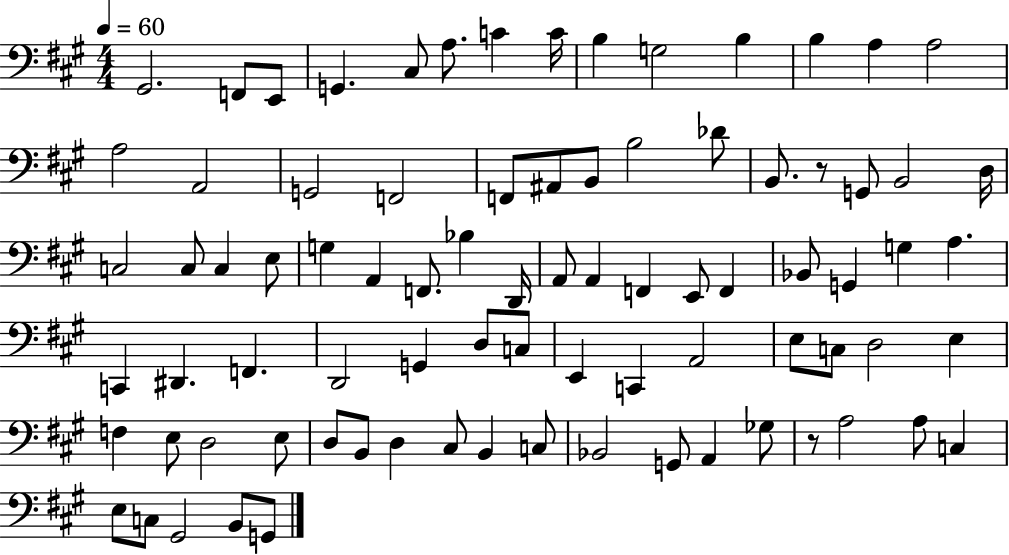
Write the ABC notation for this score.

X:1
T:
M:4/4
L:1/8
Q:1/4=60
K:A clef=bass
G,,6 =F,, E,, | =G,,3 C, A,3/2 =C2 =C/2 | B,2 =G,4 B,2 | B,2 A,2 A,4 |
A,4 A,,4 | =G,,4 =F,,4 | =F,, ^A,, B,, B,4 _D | B,,3/2 z =G,, B,,4 D,/2 |
=C,4 =C, =C,2 E, | =G,2 A,,2 =F,,3/2 _B,2 D,,/2 | A,, A,,2 =F,,2 E,, =F,,2 | _B,, =G,,2 =G,2 A,3 |
=C,,2 ^D,,3 =F,,3 | D,,4 =G,,2 D, =C, | E,,2 =C,,2 A,,4 | E, =C, D,4 E,2 |
=F,2 E, D,4 E, | D, B,, D,2 C, B,,2 =C, | _B,,4 =G,, A,,2 _G, | z A,4 A, =C,2 |
E, =C, G,,4 B,, =G,, |]